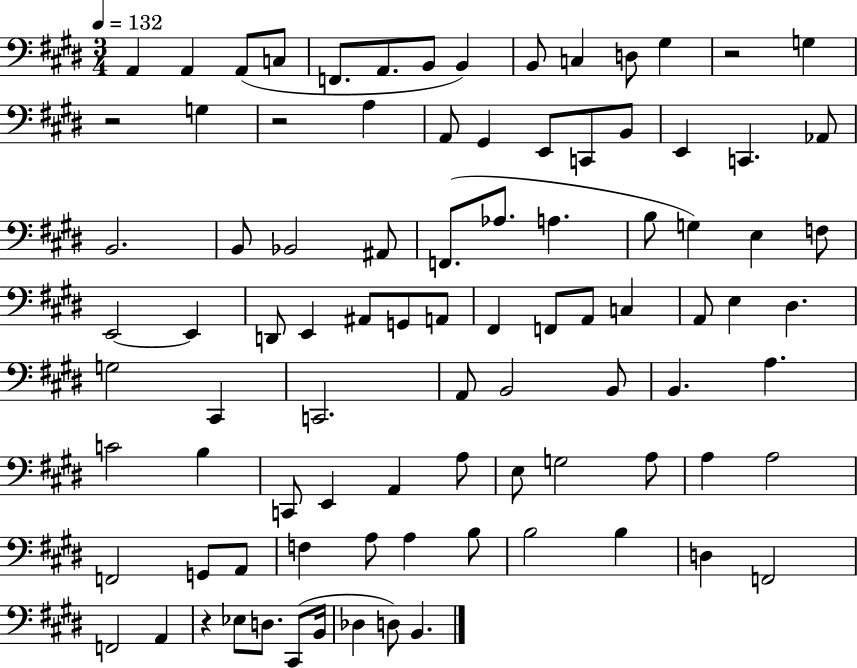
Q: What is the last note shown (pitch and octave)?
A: B2